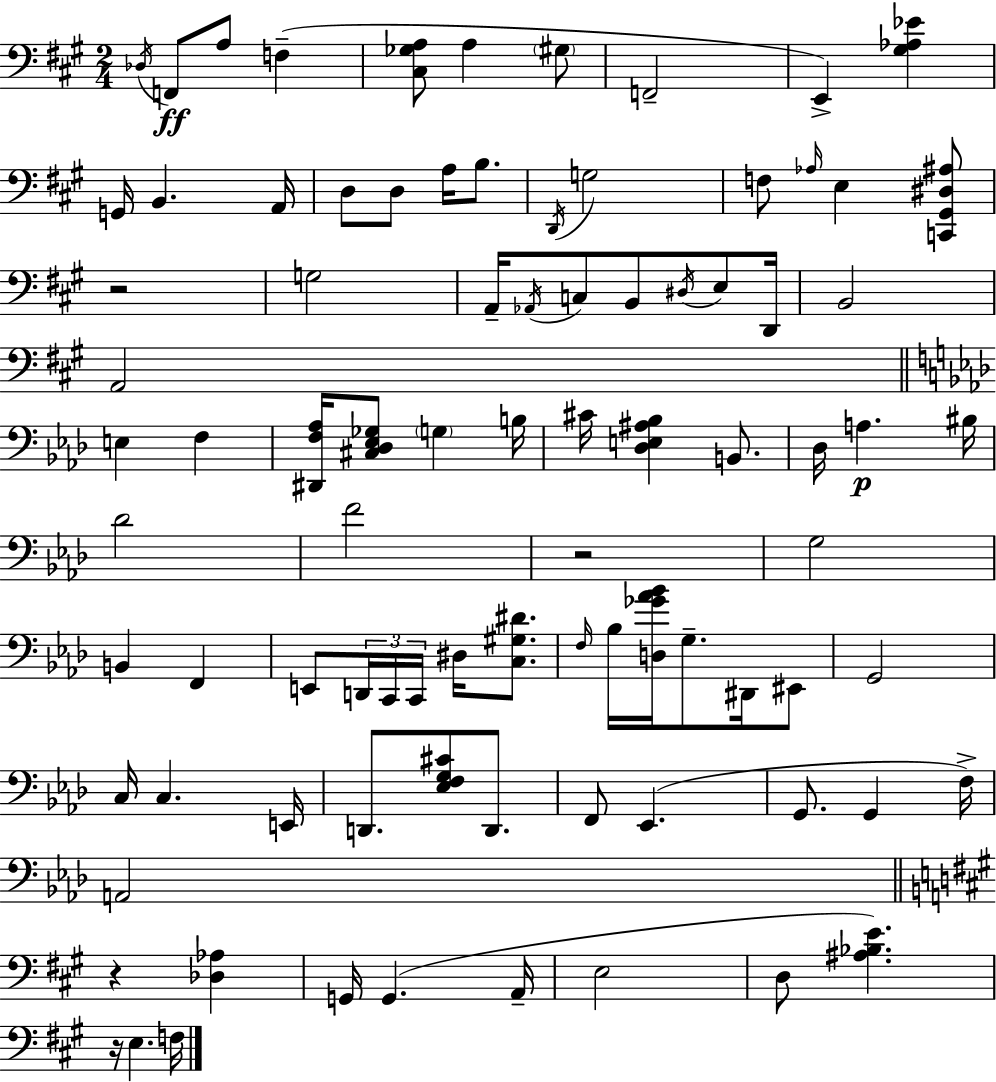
{Db3/s} F2/e A3/e F3/q [C#3,Gb3,A3]/e A3/q G#3/e F2/h E2/q [G#3,Ab3,Eb4]/q G2/s B2/q. A2/s D3/e D3/e A3/s B3/e. {D2/s} G3/h F3/e {Ab3/s} E3/q [C2,G#2,D#3,A#3]/e R/h G3/h A2/s {Ab2/s} C3/e B2/e {D#3/s} E3/e D2/s B2/h A2/h E3/q F3/q [D#2,F3,Ab3]/s [C#3,Db3,Eb3,Gb3]/e G3/q B3/s C#4/s [Db3,E3,A#3,Bb3]/q B2/e. Db3/s A3/q. B#3/s Db4/h F4/h R/h G3/h B2/q F2/q E2/e 3(D2/s C2/s C2/s) D#3/s [C3,G#3,D#4]/e. {F3/s} Bb3/s [D3,Gb4,Ab4,Bb4]/s G3/e. D#2/s E#2/e G2/h C3/s C3/q. E2/s D2/e. [Eb3,F3,G3,C#4]/e D2/e. F2/e Eb2/q. G2/e. G2/q F3/s A2/h R/q [Db3,Ab3]/q G2/s G2/q. A2/s E3/h D3/e [A#3,Bb3,E4]/q. R/s E3/q. F3/s